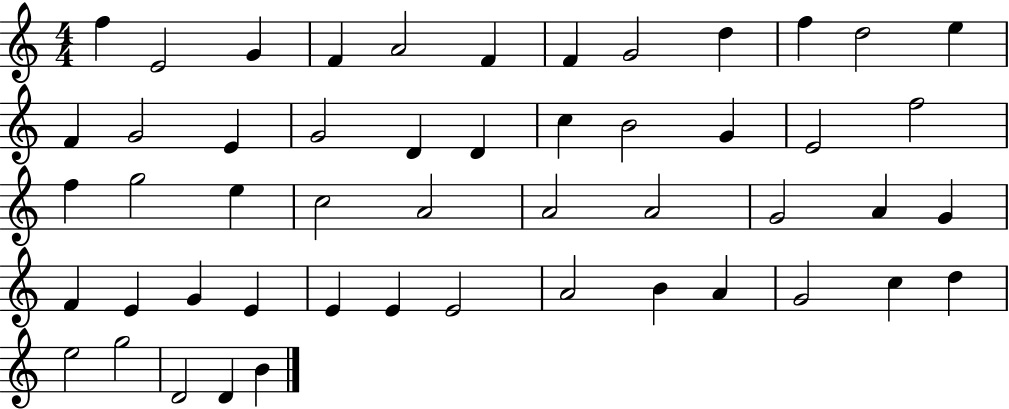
{
  \clef treble
  \numericTimeSignature
  \time 4/4
  \key c \major
  f''4 e'2 g'4 | f'4 a'2 f'4 | f'4 g'2 d''4 | f''4 d''2 e''4 | \break f'4 g'2 e'4 | g'2 d'4 d'4 | c''4 b'2 g'4 | e'2 f''2 | \break f''4 g''2 e''4 | c''2 a'2 | a'2 a'2 | g'2 a'4 g'4 | \break f'4 e'4 g'4 e'4 | e'4 e'4 e'2 | a'2 b'4 a'4 | g'2 c''4 d''4 | \break e''2 g''2 | d'2 d'4 b'4 | \bar "|."
}